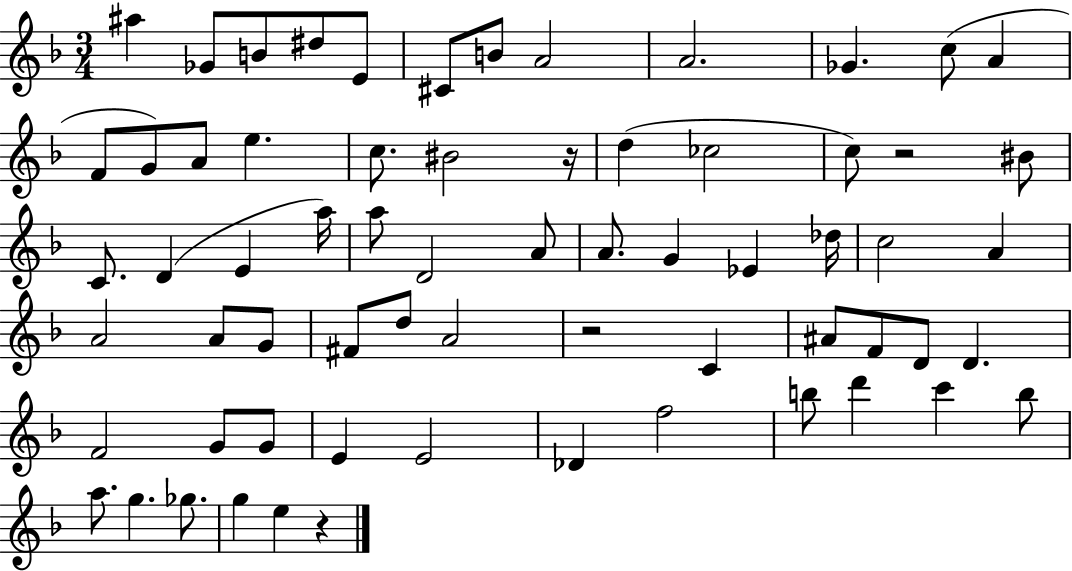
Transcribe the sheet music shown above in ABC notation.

X:1
T:
M:3/4
L:1/8
K:F
^a2 _G =B ^d E | ^C =B A4 | A6 | _G3 (c A2 |
F G) A e3 | c3/2 ^B4 z/2 | (d2 _c4 | c) z4 ^B |
C3/2 (D2 E2 a/2) | a D4 A | A3/2 G2 _E2 _d/2 | c4 A2 |
A4 A G | ^F d A4 | z4 C2 | ^A F D D3 |
F4 G G | E2 E4 | _D2 f4 | =b d'2 c'2 =b |
a3/2 g3 _g3/2 | g2 e2 z2 |]